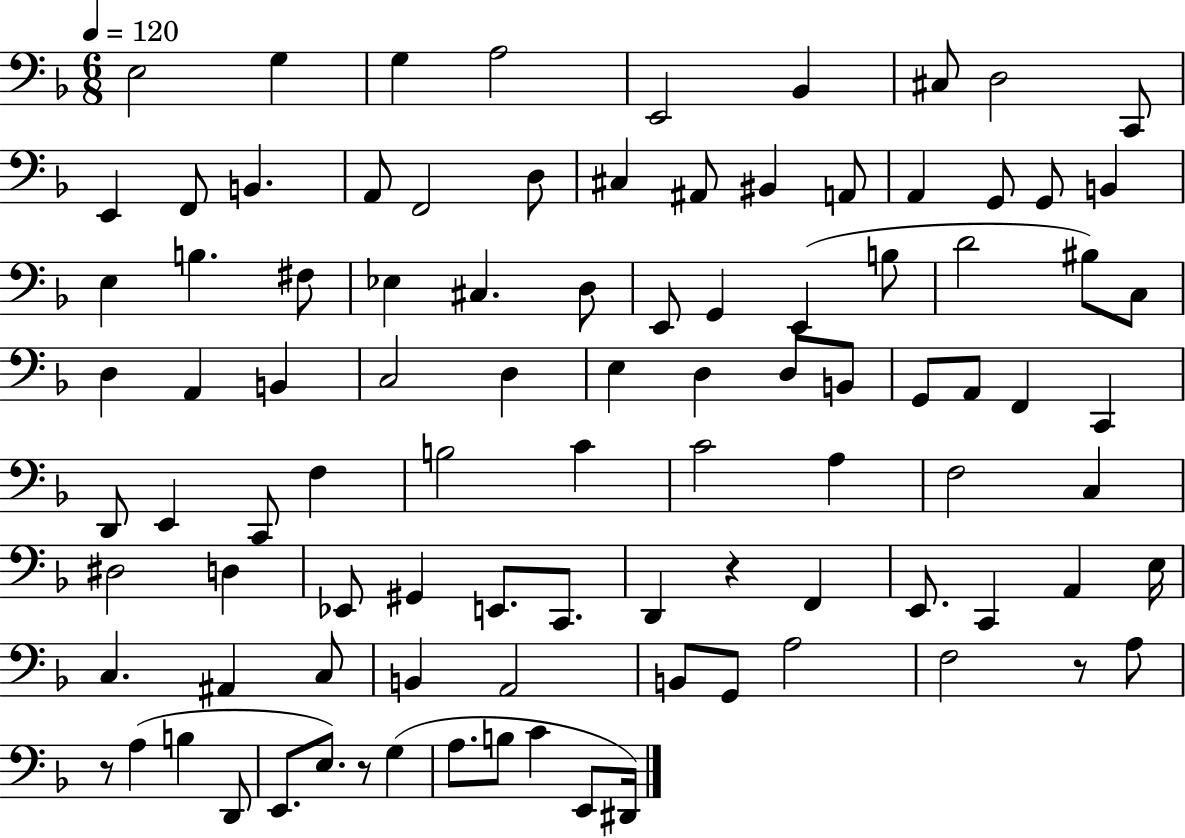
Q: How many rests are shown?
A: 4